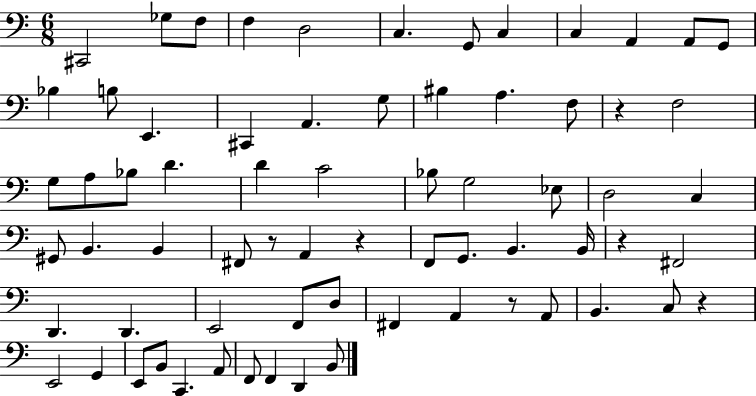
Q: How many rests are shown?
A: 6